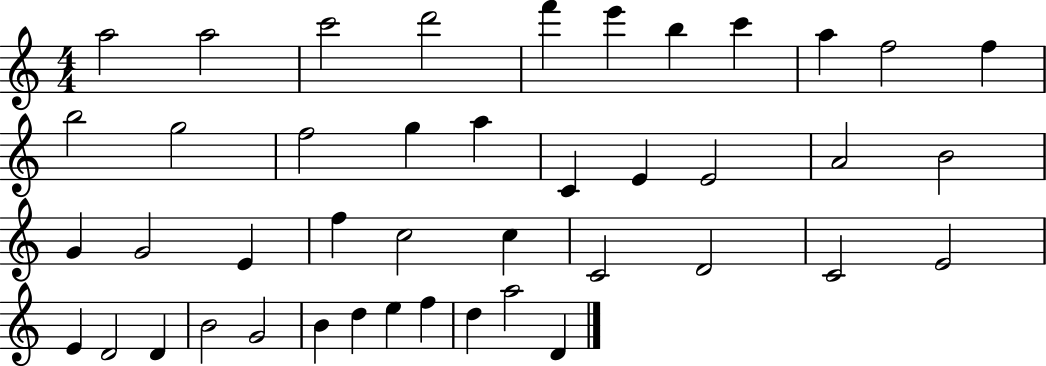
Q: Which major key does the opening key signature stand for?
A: C major